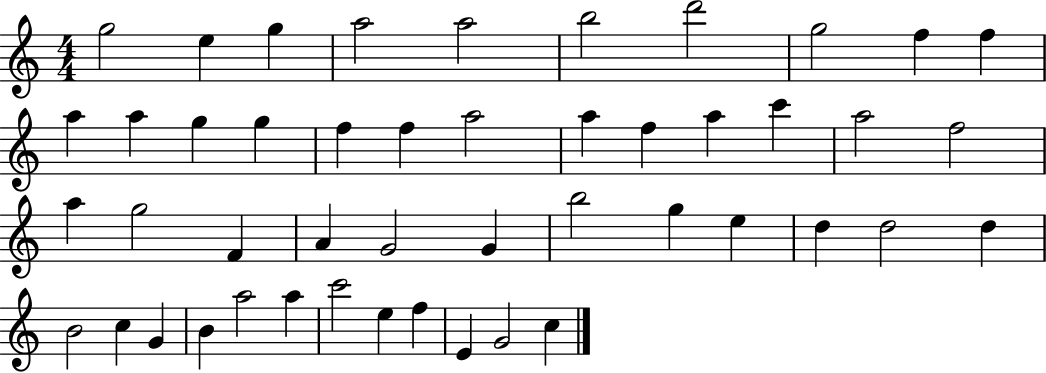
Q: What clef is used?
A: treble